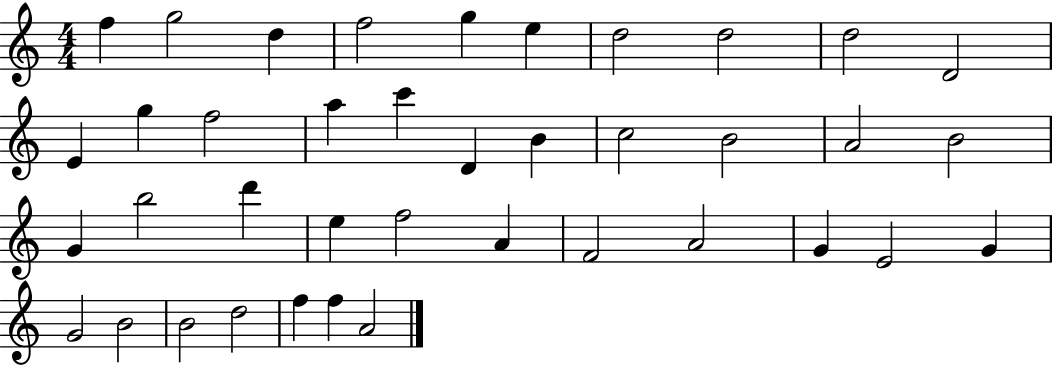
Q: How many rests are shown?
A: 0